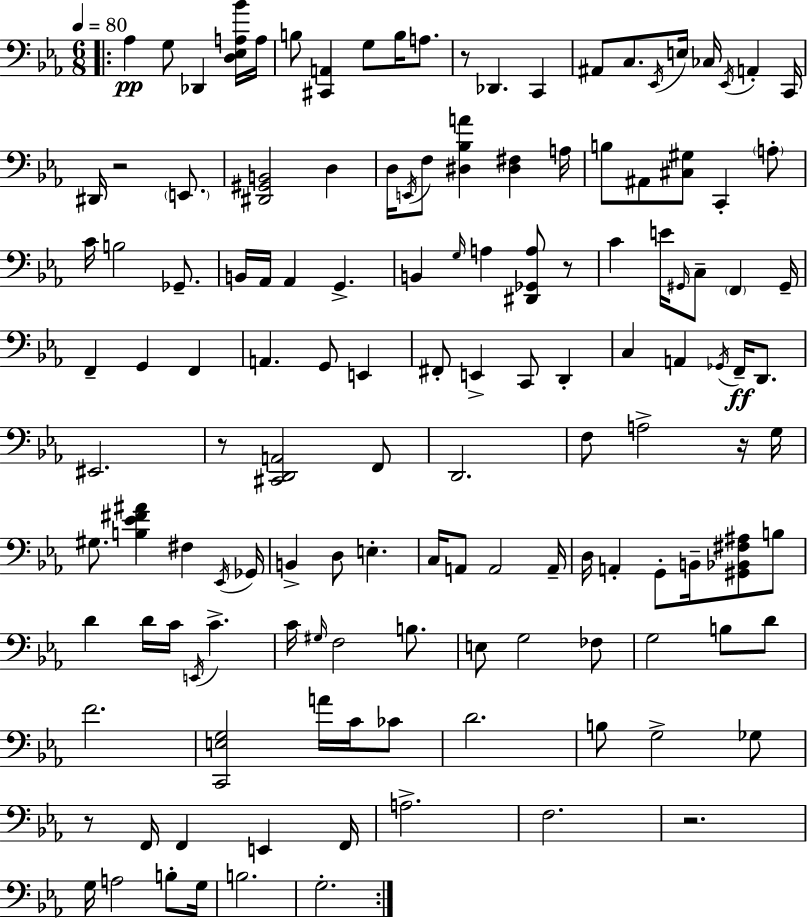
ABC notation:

X:1
T:
M:6/8
L:1/8
Q:1/4=80
K:Cm clef=bass
|: !pp!A,2 G, _D,,2 [=D,E,=A,B]/2 =A,/2 | =B, [^C,,=A,,]2 G, =B,/2 =A,3/2 | z _D,,3 C,,2 | ^A,, C,3/2 {/E,,/2} =E,/2 _C,/2 {/_E,,/2} .=A,,2 =C,,/2 |
^D,,/2 z4 =E,,3/2 | [^D,,^G,,=B,,]4 =D,2 | D,/2 {/=E,,/2} F, [^D,B,=A]2 [^D,^F,]2 =A,/2 | =B, ^A,, [^C,^G,] .=C,,2 .=A, |
C/2 =B,4 !tenuto!_G,,3/2 | =B,,/2 A,,/2 A,,2 !accent!G,,3 | =B,,2 {G,/2} =A,2 [^D,,_G,,=A,] z | C2 =E/2 {^G,,/2} !tenuto!C, F,,2 !tenuto!^G,,/2 |
!tenuto!F,,2 G,,2 F,,2 | =A,,3 G,, =E,,2 | .^F,, !accent!=E,,2 C,, .D,,2 | C,2 =A,,2 {/_G,,/2} !ff!!tenuto!F,,/2 D,,3/2 |
^E,,6 | z [^C,,D,,=A,,]4 F,, | D,,6 | F, !accent!=A,4 z/2 G,/2 |
^G,3/2 [=B,E^F^A]2 ^F,2 {/E,,/2} _G,,/2 | !accent!=B,,2 D, .=E,3 | C,/2 =A,, =A,,4 !tenuto!=A,,/2 | D,/2 .=A,,2 .G,, !tenuto!=B,,/2 [^G,,_B,,^F,^A,] =B, |
D2 D/2 C/2 {/=E,,/2} !accent!C3 | C/2 {^G,/2} F,4 =B,3/2 | =E, G,4 _F, | G,4 =B, D |
F6 | [C,,=E,G,]4 =A/2 C/2 _C | D6 | =B, !accent!G,4 _G, |
z F,,/2 F,,2 =E,,2 F,,/2 | !accent!=A,6 | F,6 | z6 |
G,/2 =A,4 .=B, G,/2 | =B,6 | .G,6 :|